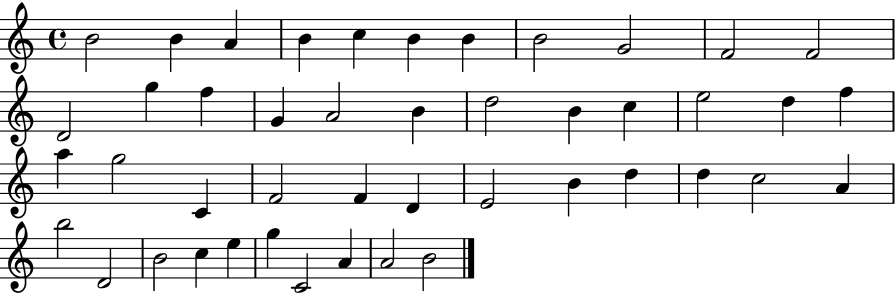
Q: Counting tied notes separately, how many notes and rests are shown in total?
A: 45